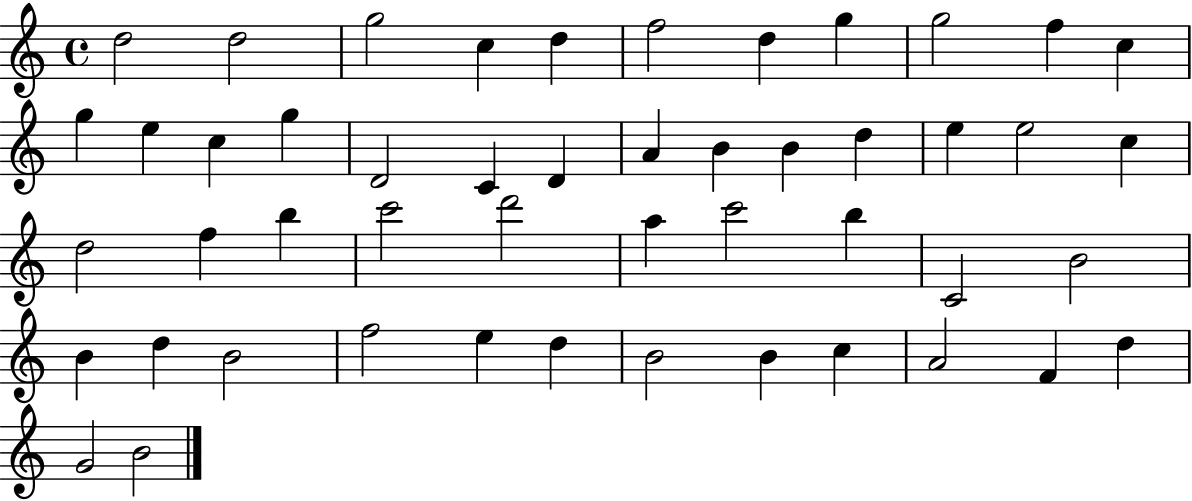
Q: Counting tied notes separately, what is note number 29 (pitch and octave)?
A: C6